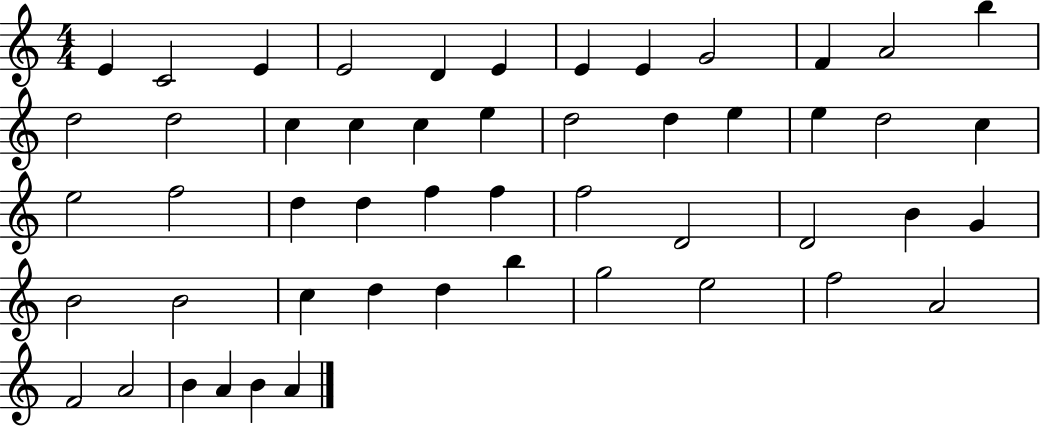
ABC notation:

X:1
T:
M:4/4
L:1/8
K:C
E2 C4 E2 | E4 D2 E2 | E2 E2 G4 | F2 A4 b2 |
d4 d4 | c2 c2 c2 e2 | d4 d2 e2 | e2 d4 c2 |
e4 f4 | d2 d2 f2 f2 | f4 D4 | D4 B2 G2 |
B4 B4 | c2 d2 d2 b2 | g4 e4 | f4 A4 |
F4 A4 | B2 A2 B2 A2 |]